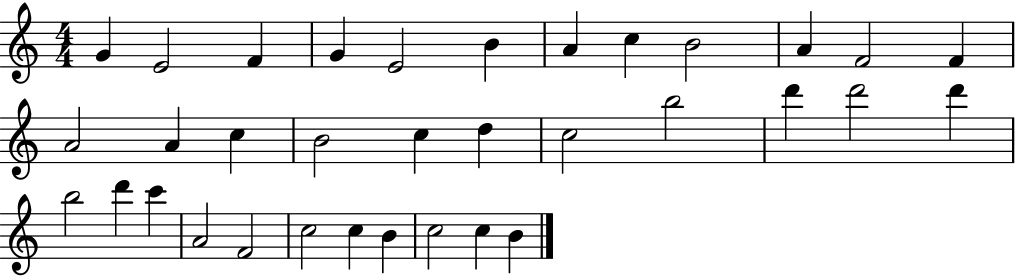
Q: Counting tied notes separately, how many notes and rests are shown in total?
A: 34